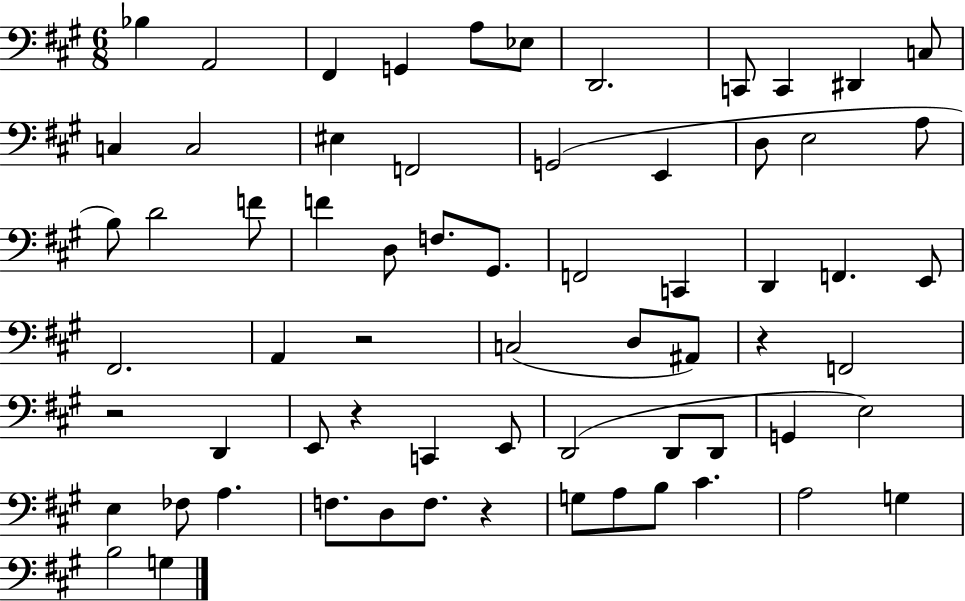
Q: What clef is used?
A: bass